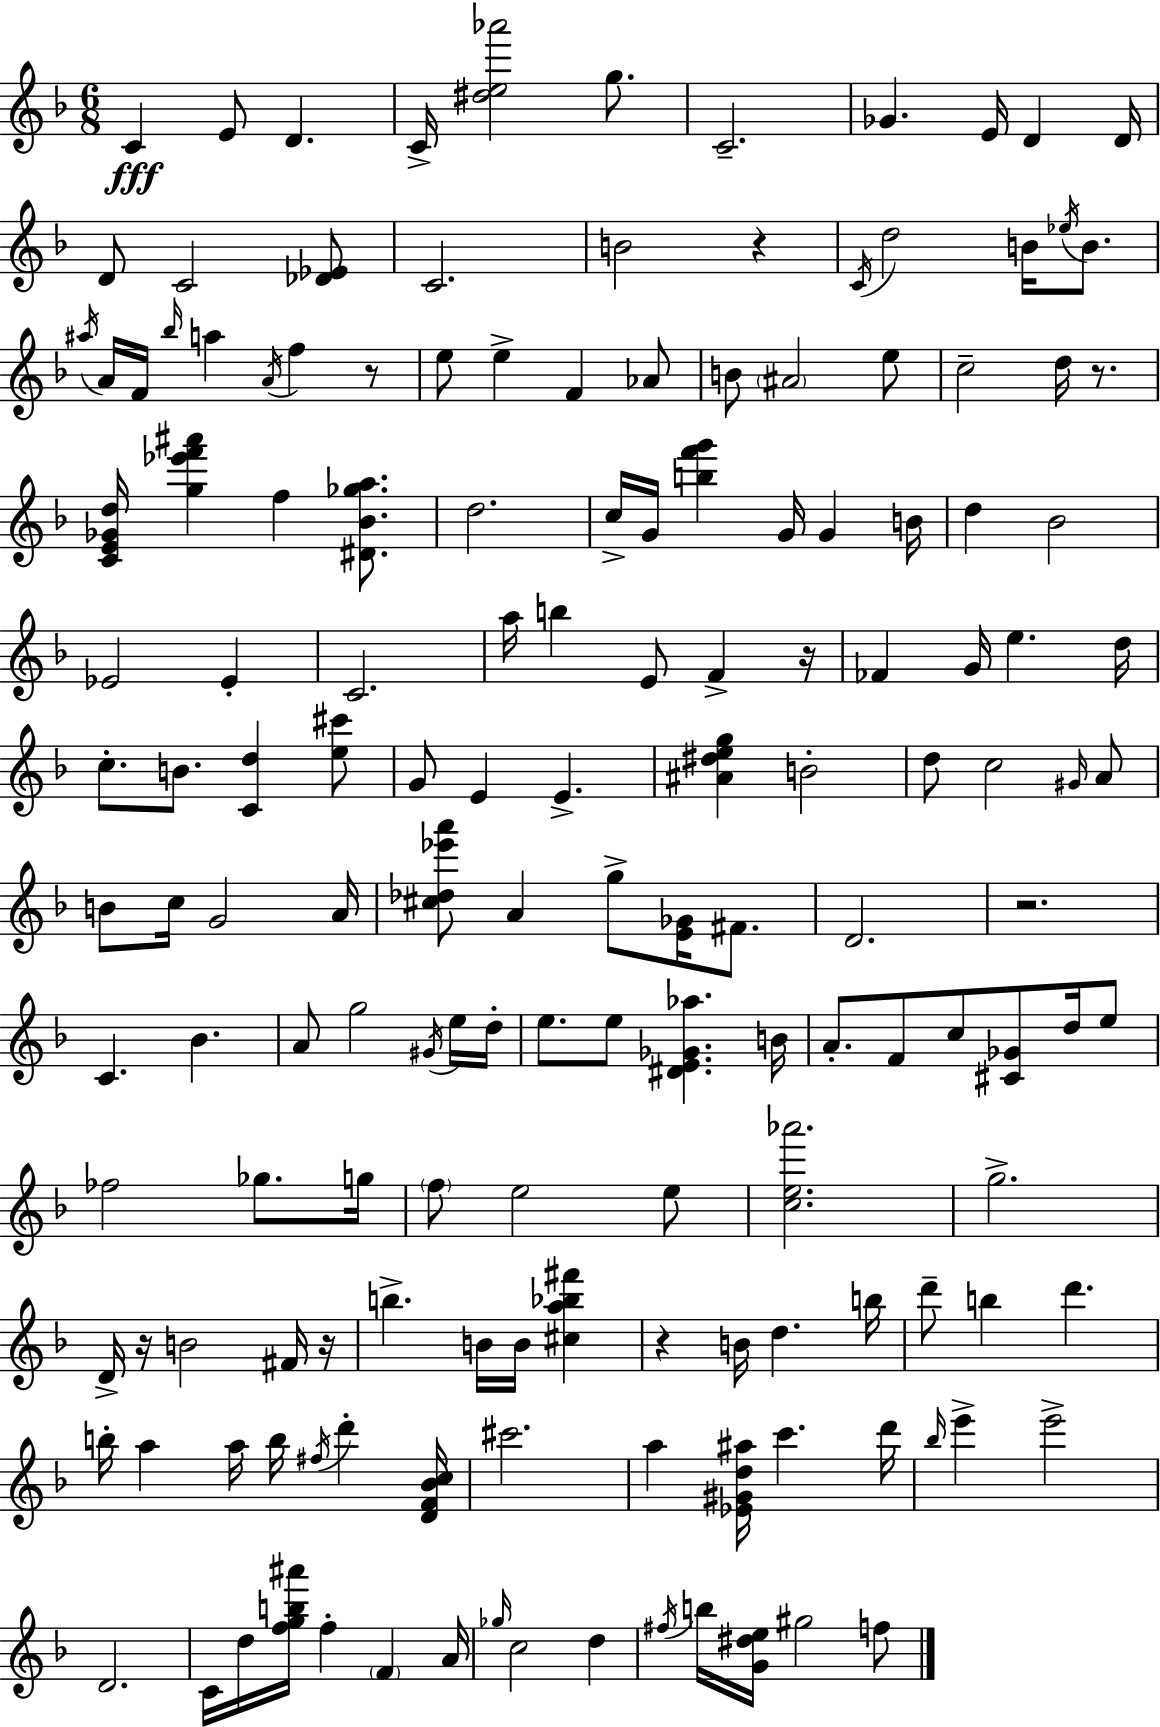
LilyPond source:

{
  \clef treble
  \numericTimeSignature
  \time 6/8
  \key d \minor
  c'4\fff e'8 d'4. | c'16-> <dis'' e'' aes'''>2 g''8. | c'2.-- | ges'4. e'16 d'4 d'16 | \break d'8 c'2 <des' ees'>8 | c'2. | b'2 r4 | \acciaccatura { c'16 } d''2 b'16 \acciaccatura { ees''16 } b'8. | \break \acciaccatura { ais''16 } a'16 f'16 \grace { bes''16 } a''4 \acciaccatura { a'16 } f''4 r8 | e''8 e''4-> f'4 aes'8 | b'8 \parenthesize ais'2 e''8 | c''2-- d''16 r8. | \break <c' e' ges' d''>16 <g'' ees''' f''' ais'''>4 f''4 <dis' bes' ges'' a''>8. | d''2. | c''16-> g'16 <b'' f''' g'''>4 g'16 g'4 b'16 | d''4 bes'2 | \break ees'2 ees'4-. | c'2. | a''16 b''4 e'8 f'4-> r16 | fes'4 g'16 e''4. d''16 | \break c''8.-. b'8. <c' d''>4 <e'' cis'''>8 | g'8 e'4 e'4.-> | <ais' dis'' e'' g''>4 b'2-. | d''8 c''2 \grace { gis'16 } a'8 | \break b'8 c''16 g'2 a'16 | <cis'' des'' ees''' a'''>8 a'4 g''8-> <e' ges'>16 fis'8. | d'2. | r2. | \break c'4. bes'4. | a'8 g''2 \acciaccatura { gis'16 } e''16 d''16-. | e''8. e''8 <dis' e' ges' aes''>4. b'16 | a'8.-. f'8 c''8 <cis' ges'>8 d''16 e''8 | \break fes''2 ges''8. g''16 | \parenthesize f''8 e''2 e''8 | <c'' e'' aes'''>2. | g''2.-> | \break d'16-> r16 b'2 fis'16 r16 | b''4.-> b'16 b'16 <cis'' a'' bes'' fis'''>4 | r4 b'16 d''4. b''16 | d'''8-- b''4 d'''4. | \break b''16-. a''4 a''16 b''16 \acciaccatura { fis''16 } d'''4-. <d' f' bes' c''>16 | cis'''2. | a''4 <ees' gis' d'' ais''>16 c'''4. d'''16 | \grace { bes''16 } e'''4-> e'''2-> | \break d'2. | c'16 d''16 <f'' g'' b'' ais'''>16 f''4-. \parenthesize f'4 a'16 | \grace { ges''16 } c''2 d''4 | \acciaccatura { fis''16 } b''16 <g' dis'' e''>16 gis''2 f''8 | \break \bar "|."
}